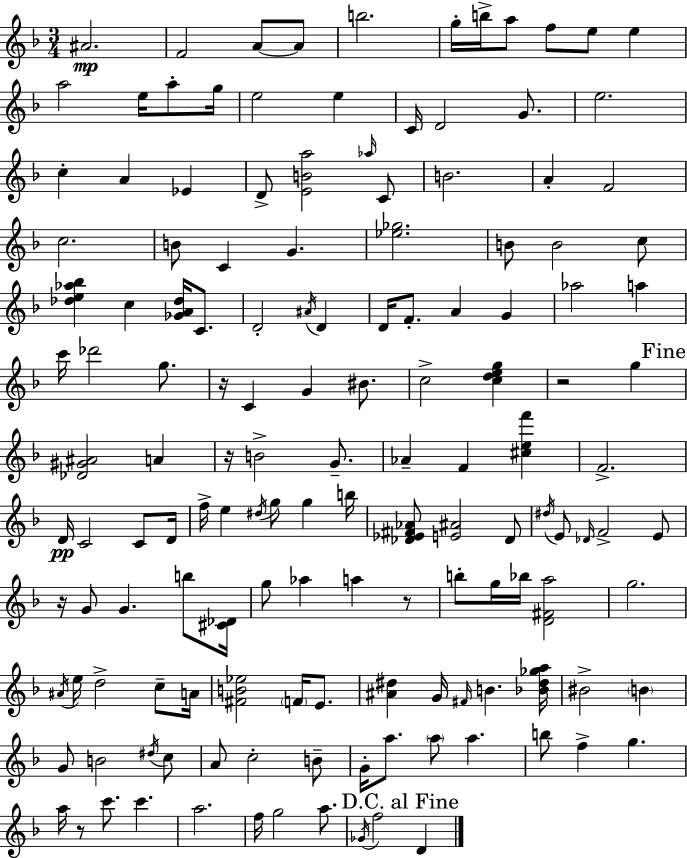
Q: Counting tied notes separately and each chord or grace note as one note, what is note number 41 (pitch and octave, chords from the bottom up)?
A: C5